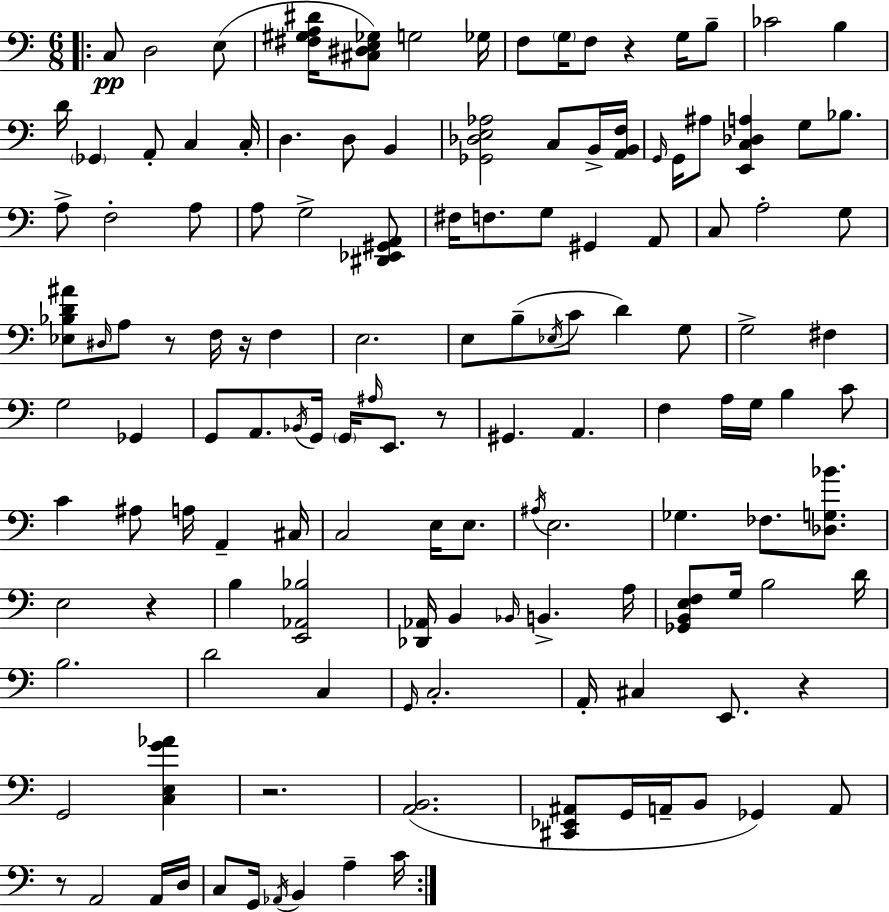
X:1
T:
M:6/8
L:1/8
K:C clef=bass
|: !pp!C, D,4 (E, | [^F,^G,A,^D]/2 [^C,^D,E,_G,]) =G,4 _G,/2 | F, G,/2 F, z2 G,/2 !tenuto!B, | _C4 B,2 |
D/2 _G,,2 .A,, C,2 .C,/2 | D,3 D, B,,2 | [_G,,_D,E,_A,]4 C, !accent!B,,/2 [=A,,B,,F,]/2 | {G,,/2} G,,/2 ^A, [E,,C,_D,=A,]2 G, _B,3/2 |
!accent!A, .F,4 A, | A, !accent!G,4 [^D,,_E,,^G,,A,,] | ^F,/2 =F,3/2 G, ^G,,2 A,, | C, .A,4 G, |
[_E,_B,D^A] {^D,/2} =A, z F,/2 z/2 F,2 | E,6 | E, (!tenuto!B, {/_E,/2} C D2) G, | !accent!G,4 ^F,2 |
G,4 _G,,2 | G,, A,,3/2 {/_B,,/2} G,,/2 G,,/2 {^A,/2} E,,3/2 z | ^G,,3 A,,3 | F,2 A,/2 G,/2 B,2 C |
C2 ^A, =A,/2 !tenuto!=A,,2 ^C,/2 | C,4 E,/2 E,3/2 | {/^A,/2} E,6 | _G,3 _F,3/2 [_D,=G,_B]3/2 |
E,4 z2 | B,2 [E,,_A,,_B,]4 | [_D,,_A,,]/2 B,,2 {_B,,/2} !accent!=B,,3 =A,/2 | [_G,,B,,E,F,] =G,/2 B,4 D/2 |
B,6 | D4 C,2 | {G,,/2} .C,6 | .A,,/2 ^C,2 E,,3/2 z2 |
G,,4 [C,E,G_A]2 | z6 | ([A,,B,,]6 | [^C,,_E,,^A,,] G,,/2 !tenuto!=A,,/2 B,, _G,,2) =A,, |
z A,,4 A,,/2 D,/2 | C, G,,/2 {/_A,,/2} B,,2 !tenuto!=A,2 C/2 :|